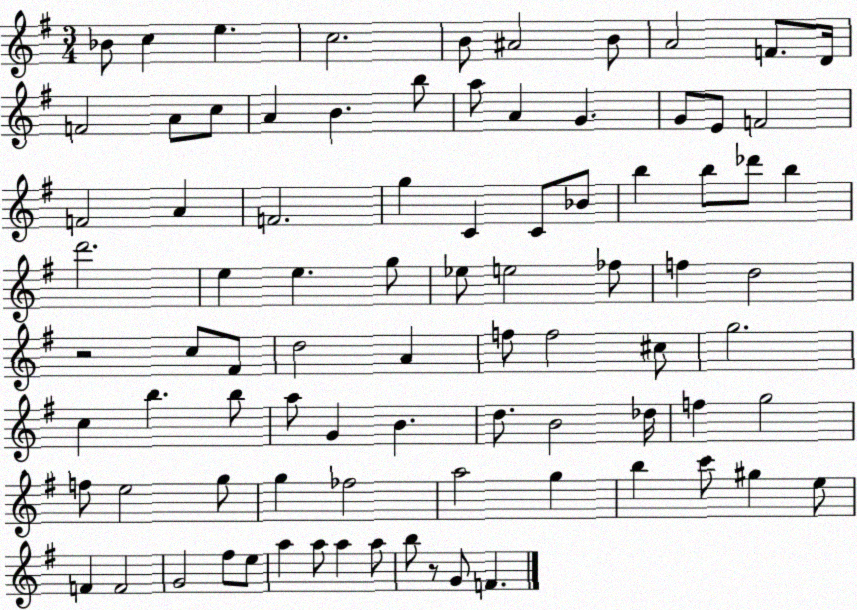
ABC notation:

X:1
T:
M:3/4
L:1/8
K:G
_B c2 e3 | c6 | B ^A4 B | A4 =F3/2 D/2 |
=F4 A c | A2 B3 b | a A2 G3 | G E =F4 |
=F4 A2 | =F6 | g2 C2 C _B | b2 b _d' b2 |
d'6 | e2 e3 g | _e =e4 _f | =f2 d4 |
z4 c F | d4 A2 | =f =f4 ^c | g6 |
c2 b3 b | a G2 B3 | d3/2 B4 _d/2 | =f2 g4 |
=f e4 g | g2 _f4 | a4 g2 | b2 c' ^g2 e |
=F2 =F4 | G4 f e | a2 a a2 a | b z G =F3 |]